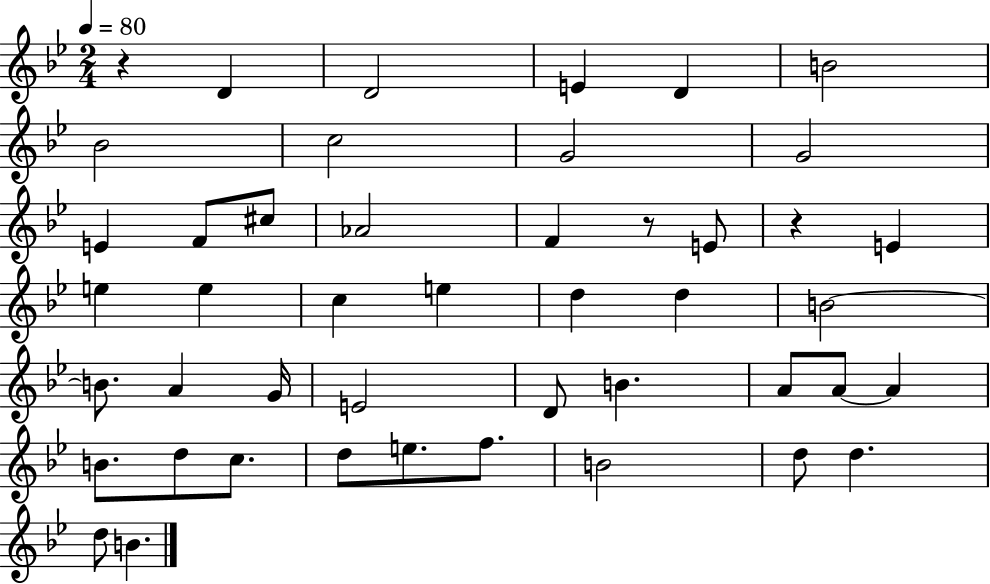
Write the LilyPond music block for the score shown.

{
  \clef treble
  \numericTimeSignature
  \time 2/4
  \key bes \major
  \tempo 4 = 80
  r4 d'4 | d'2 | e'4 d'4 | b'2 | \break bes'2 | c''2 | g'2 | g'2 | \break e'4 f'8 cis''8 | aes'2 | f'4 r8 e'8 | r4 e'4 | \break e''4 e''4 | c''4 e''4 | d''4 d''4 | b'2~ | \break b'8. a'4 g'16 | e'2 | d'8 b'4. | a'8 a'8~ a'4 | \break b'8. d''8 c''8. | d''8 e''8. f''8. | b'2 | d''8 d''4. | \break d''8 b'4. | \bar "|."
}